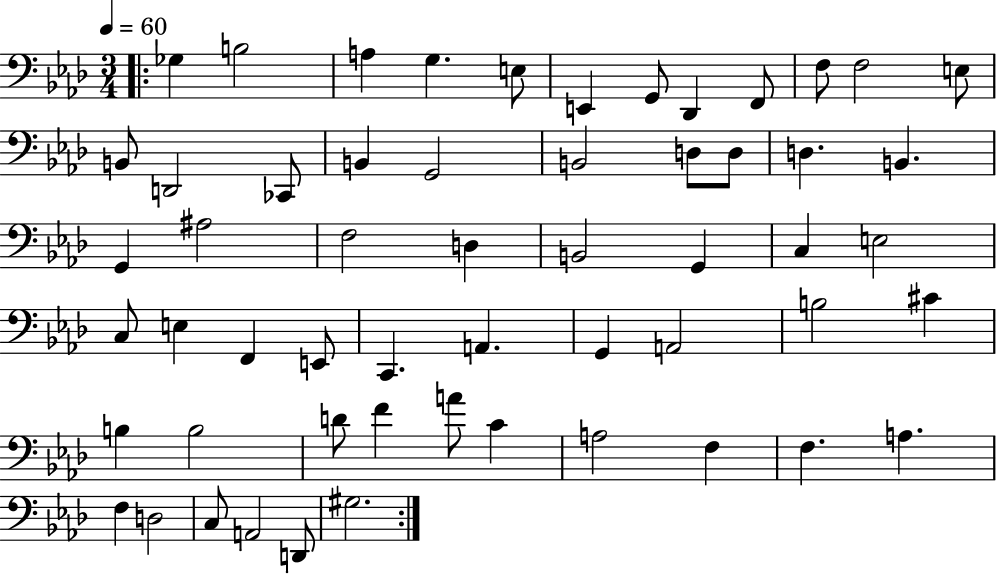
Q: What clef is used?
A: bass